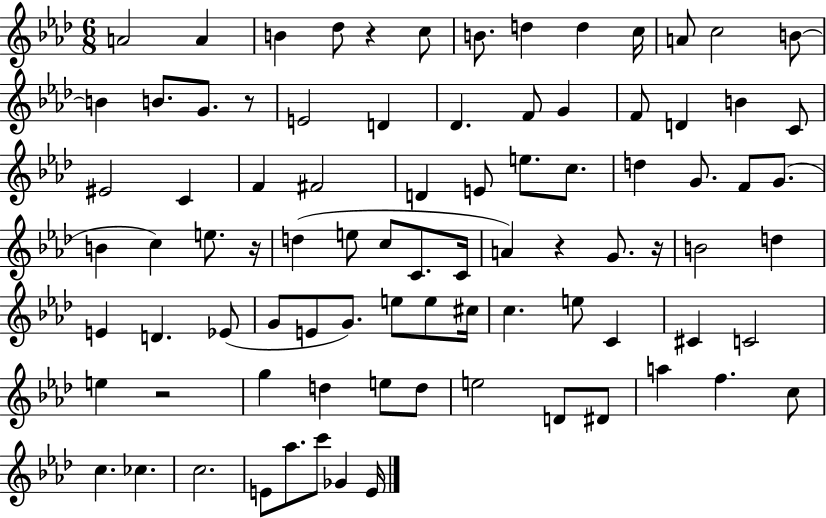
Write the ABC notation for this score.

X:1
T:
M:6/8
L:1/8
K:Ab
=A4 =A2 | =B2 d z2 c | =B3/2 =d2 =d2 c/2 | =A c4 =B- |
=B2 =B3/2 G3/2 z | =E4 =D2 | D3 F G2 | F =D2 =B2 C |
^E4 C2 | F2 ^F4 | =D2 =E =e3/2 c3/2 | =d2 G3/2 F (G3/2 |
=B2 c2) =e3/2 z/2 | (=d2 =e c C3/2 C/2 | =A2) z2 G3/2 z/2 | =B4 =d2 |
=E2 =D3 (_E | G =E G3/2) =e =e ^c/2 | c3 =e C2 | ^C2 =C4 |
=e2 z4 | g2 =d2 =e =d | =e4 =D ^D | =a2 f3 c |
c3 _c3 | c6 | =E a3/2 c' _G2 =E/2 |]